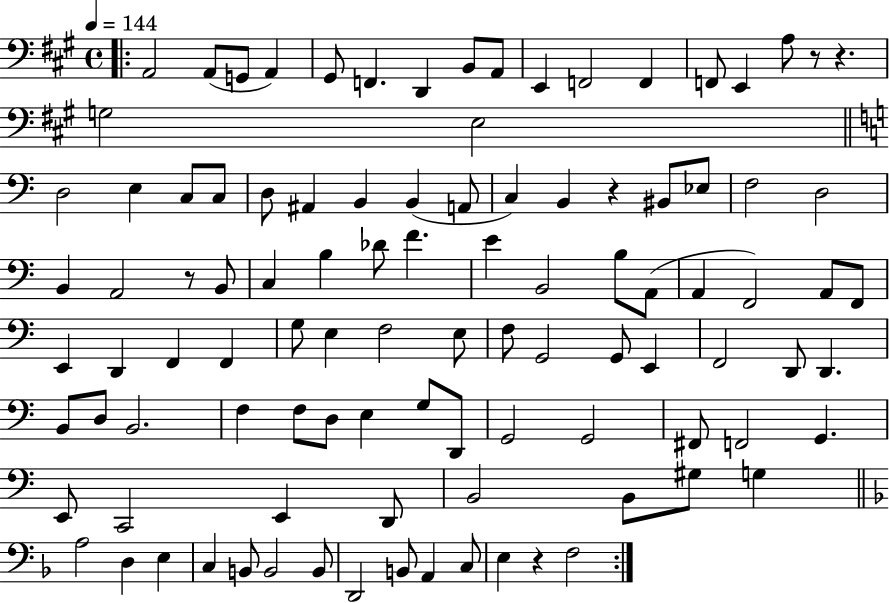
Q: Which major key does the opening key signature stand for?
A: A major